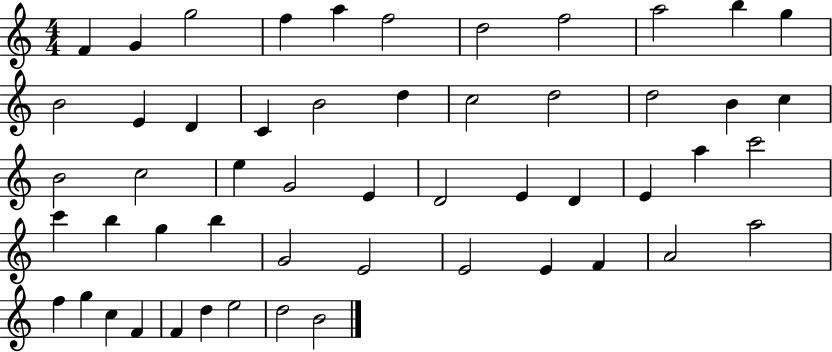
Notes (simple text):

F4/q G4/q G5/h F5/q A5/q F5/h D5/h F5/h A5/h B5/q G5/q B4/h E4/q D4/q C4/q B4/h D5/q C5/h D5/h D5/h B4/q C5/q B4/h C5/h E5/q G4/h E4/q D4/h E4/q D4/q E4/q A5/q C6/h C6/q B5/q G5/q B5/q G4/h E4/h E4/h E4/q F4/q A4/h A5/h F5/q G5/q C5/q F4/q F4/q D5/q E5/h D5/h B4/h